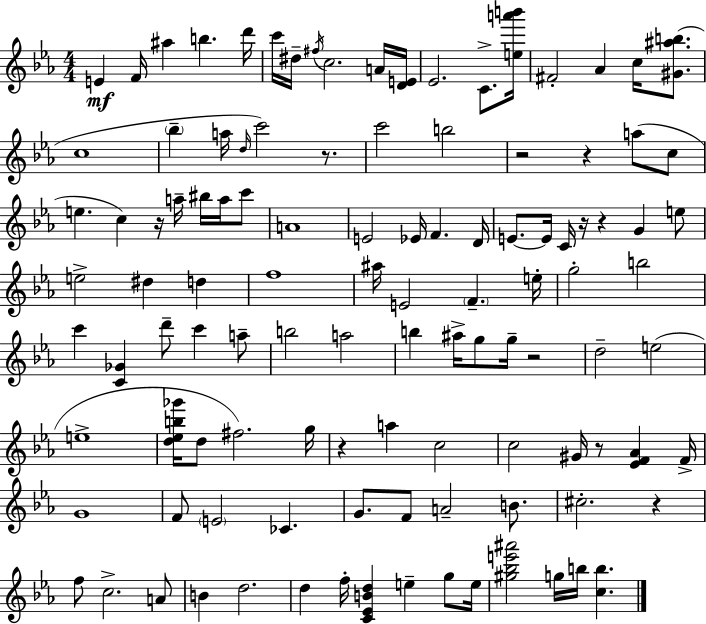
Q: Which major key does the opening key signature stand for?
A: Eb major